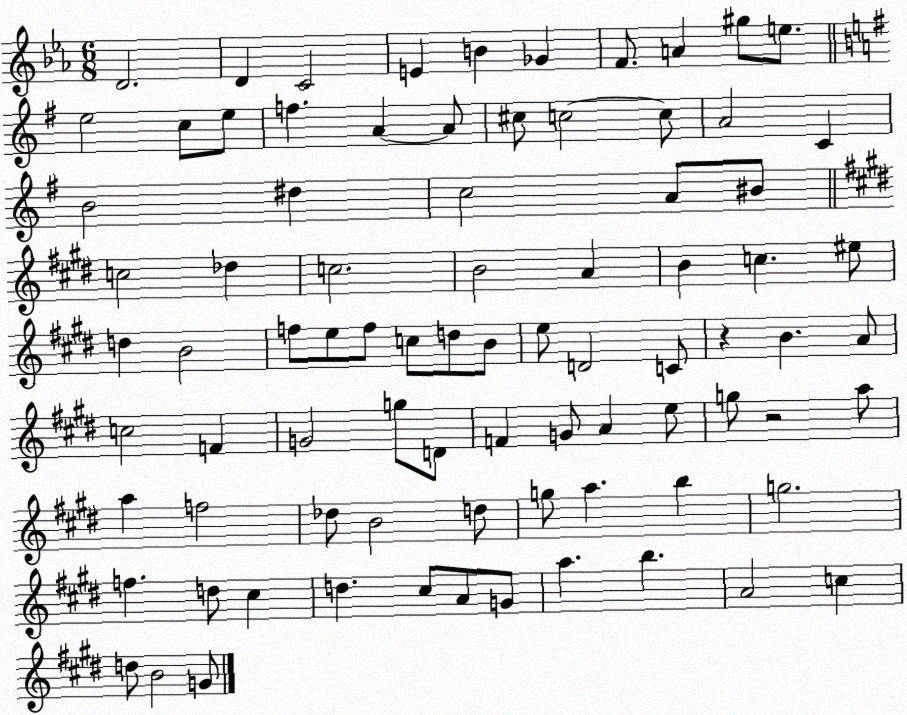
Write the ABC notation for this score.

X:1
T:
M:6/8
L:1/8
K:Eb
D6 | D2 C4 | =E2 =B2 _G2 | F3/2 =A2 ^g =e3/2 ||
K:G
e4 c e | =f3 A2- A | ^c =c4- =c | A4 C2 |
B4 ^d2 | c4 A ^B ||
K:E
=c4 _d2 | =c6 | B4 A2 | B2 =c3 ^e |
=d2 B4 | =f e =f =c =d B | e =D4 =C | z2 B3 A |
=c4 =F2 | =G4 =g =D | =F2 =G A2 e | =g z4 a |
a2 =f4 | _d B4 =d | =g a3 b2 | =g6 |
=f3 =d c2 | =d3 c A =G | a3 b3 | A4 =c2 |
=d B4 =G |]